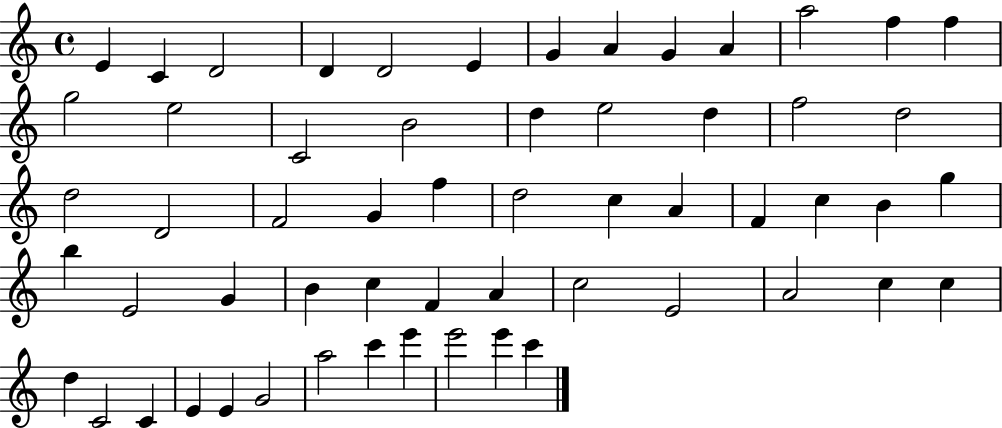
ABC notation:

X:1
T:
M:C
L:1/8
K:C
E2 C2 D4 | D2 D4 E2 | G2 A2 G2 A2 | a4 f2 f2 |
g4 e4 | C4 B4 | d2 e4 d2 | f4 d4 |
d4 D4 | F4 G2 f2 | d4 c2 A2 | F2 c2 B2 g2 |
b2 E4 G2 | B2 c2 F2 A2 | c4 E4 | A4 c2 c2 |
d2 C4 C2 | E2 E2 G4 | a4 c'2 e'2 | e'4 e'2 c'2 |]